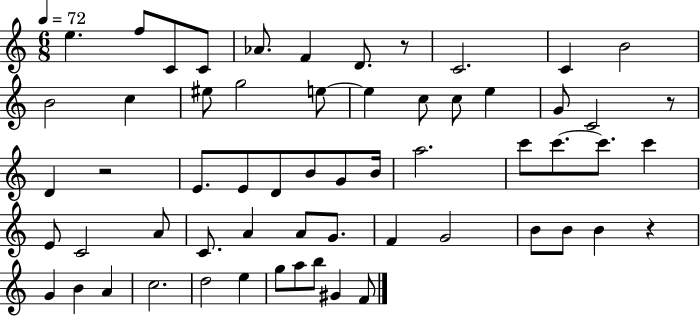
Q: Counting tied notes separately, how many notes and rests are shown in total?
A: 60